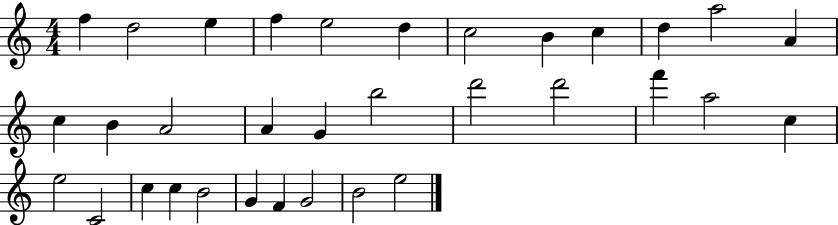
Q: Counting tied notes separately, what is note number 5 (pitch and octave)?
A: E5